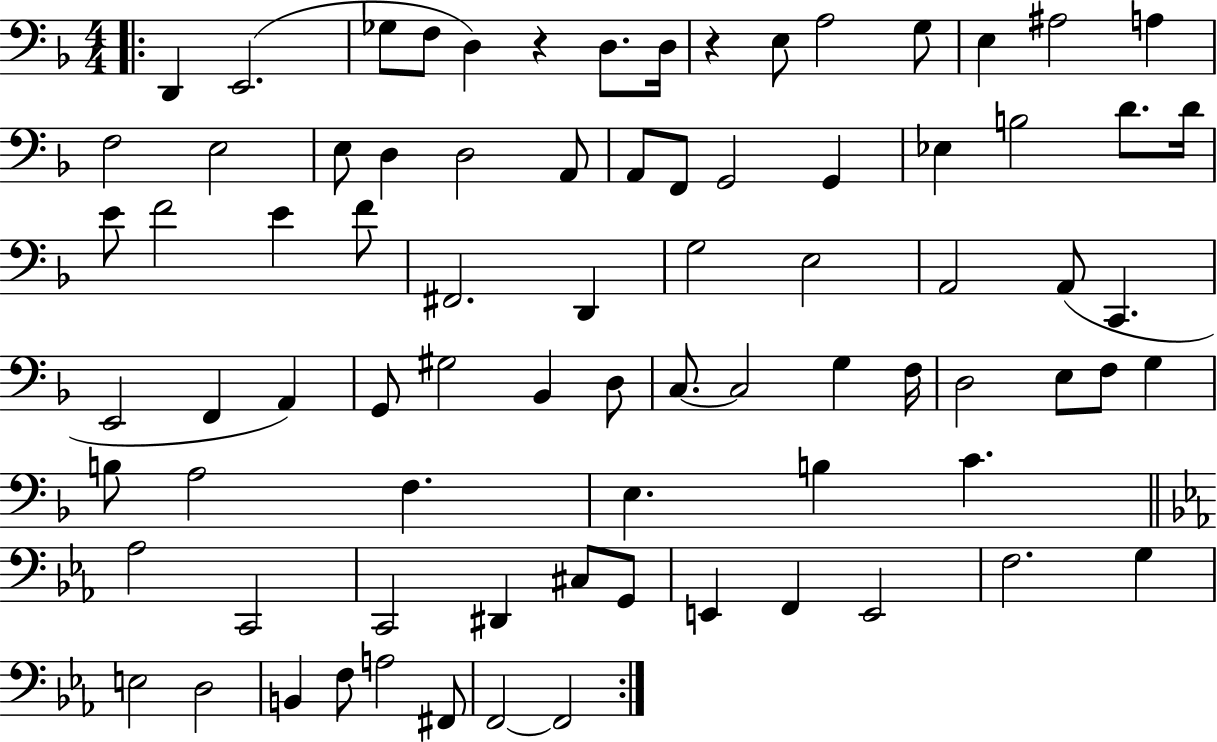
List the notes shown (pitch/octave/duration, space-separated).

D2/q E2/h. Gb3/e F3/e D3/q R/q D3/e. D3/s R/q E3/e A3/h G3/e E3/q A#3/h A3/q F3/h E3/h E3/e D3/q D3/h A2/e A2/e F2/e G2/h G2/q Eb3/q B3/h D4/e. D4/s E4/e F4/h E4/q F4/e F#2/h. D2/q G3/h E3/h A2/h A2/e C2/q. E2/h F2/q A2/q G2/e G#3/h Bb2/q D3/e C3/e. C3/h G3/q F3/s D3/h E3/e F3/e G3/q B3/e A3/h F3/q. E3/q. B3/q C4/q. Ab3/h C2/h C2/h D#2/q C#3/e G2/e E2/q F2/q E2/h F3/h. G3/q E3/h D3/h B2/q F3/e A3/h F#2/e F2/h F2/h